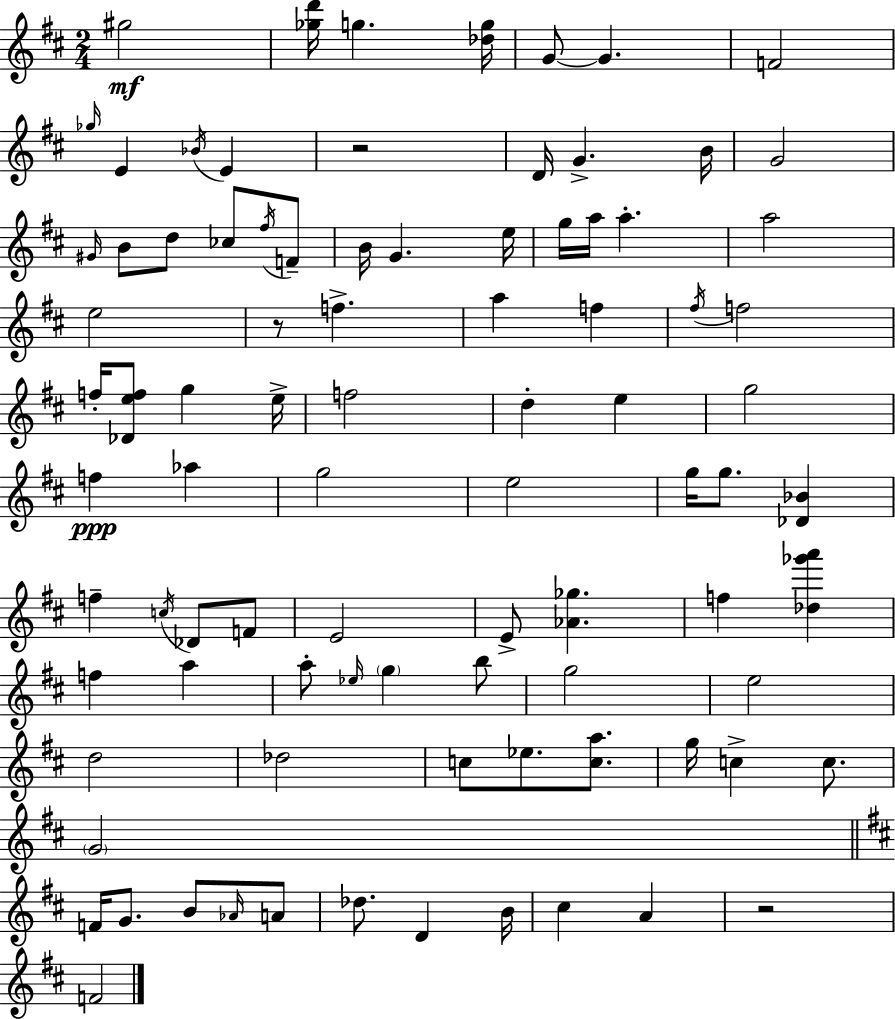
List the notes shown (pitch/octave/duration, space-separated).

G#5/h [Gb5,D6]/s G5/q. [Db5,G5]/s G4/e G4/q. F4/h {Gb5/s} E4/q {Bb4/s} E4/q R/h D4/s G4/q. B4/s G4/h {G#4/s} B4/e D5/e Cb5/e {F#5/s} F4/e B4/s G4/q. E5/s G5/s A5/s A5/q. A5/h E5/h R/e F5/q. A5/q F5/q {F#5/s} F5/h F5/s [Db4,E5,F5]/e G5/q E5/s F5/h D5/q E5/q G5/h F5/q Ab5/q G5/h E5/h G5/s G5/e. [Db4,Bb4]/q F5/q {C5/s} Db4/e F4/e E4/h E4/e [Ab4,Gb5]/q. F5/q [Db5,Gb6,A6]/q F5/q A5/q A5/e {Eb5/s} G5/q B5/e G5/h E5/h D5/h Db5/h C5/e Eb5/e. [C5,A5]/e. G5/s C5/q C5/e. G4/h F4/s G4/e. B4/e {Ab4/s} A4/e Db5/e. D4/q B4/s C#5/q A4/q R/h F4/h